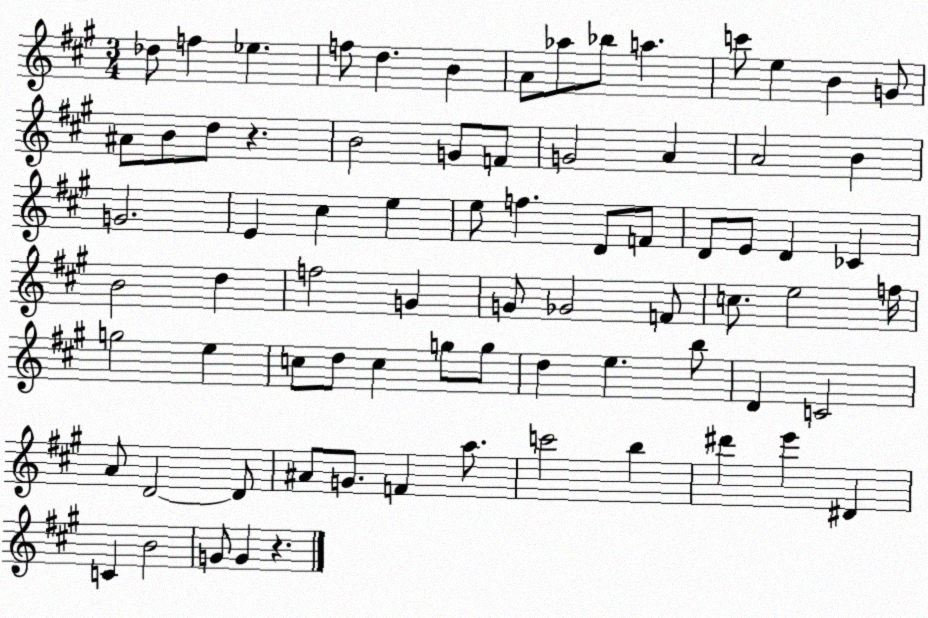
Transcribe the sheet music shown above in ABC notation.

X:1
T:
M:3/4
L:1/8
K:A
_d =f2 _e3 | =f d3 B2 | A _a _b =a3 | =c' e2 B2 =G |
^A B d z3 | B4 =G =F | =G4 A2 | A4 B2 |
=G6 | E2 c2 e2 | e =f3 D =F | D E D2 _C2 |
B4 d2 | =f4 =G2 | =G _G4 =F | =c3/2 e4 =f/2 |
=g4 e2 | =c d =c2 =g =g | d2 e3 b | D2 =C4 |
A D4- D | ^A =G3/2 =F2 =a3/2 | =c'4 b2 | ^d'2 e'2 ^D2 |
=C2 B4 | =G =G2 z3 |]